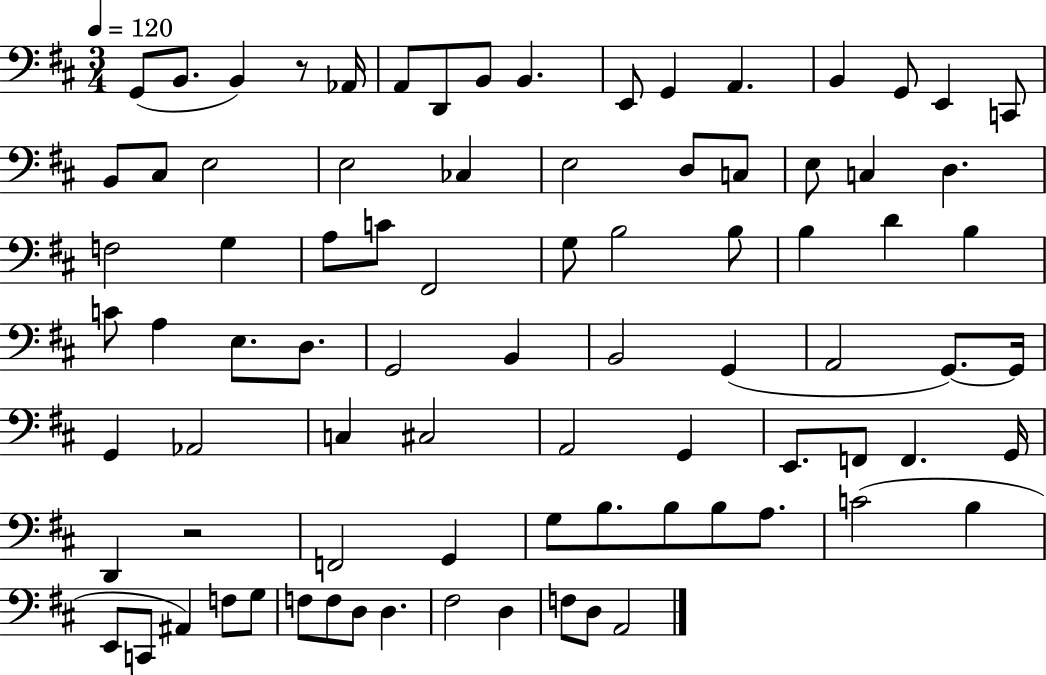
{
  \clef bass
  \numericTimeSignature
  \time 3/4
  \key d \major
  \tempo 4 = 120
  g,8( b,8. b,4) r8 aes,16 | a,8 d,8 b,8 b,4. | e,8 g,4 a,4. | b,4 g,8 e,4 c,8 | \break b,8 cis8 e2 | e2 ces4 | e2 d8 c8 | e8 c4 d4. | \break f2 g4 | a8 c'8 fis,2 | g8 b2 b8 | b4 d'4 b4 | \break c'8 a4 e8. d8. | g,2 b,4 | b,2 g,4( | a,2 g,8.~) g,16 | \break g,4 aes,2 | c4 cis2 | a,2 g,4 | e,8. f,8 f,4. g,16 | \break d,4 r2 | f,2 g,4 | g8 b8. b8 b8 a8. | c'2( b4 | \break e,8 c,8 ais,4) f8 g8 | f8 f8 d8 d4. | fis2 d4 | f8 d8 a,2 | \break \bar "|."
}